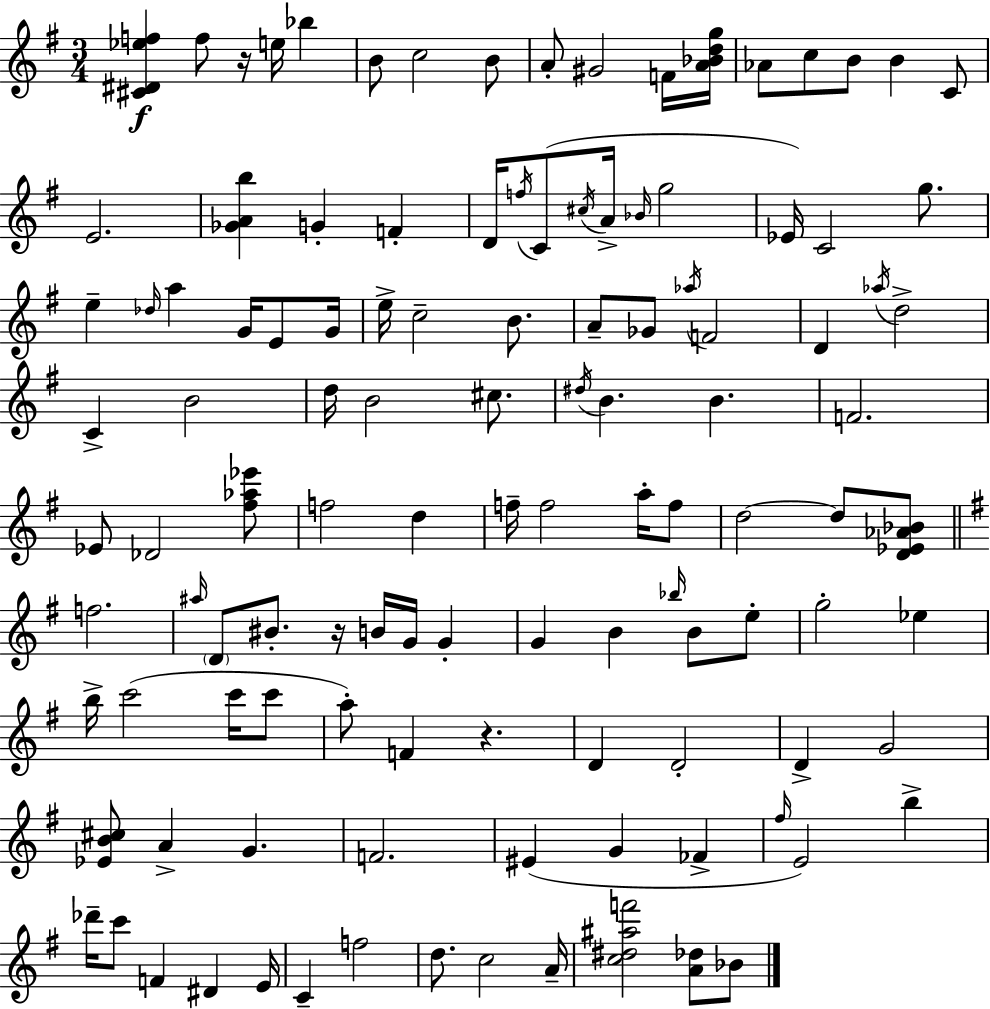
{
  \clef treble
  \numericTimeSignature
  \time 3/4
  \key e \minor
  <cis' dis' ees'' f''>4\f f''8 r16 e''16 bes''4 | b'8 c''2 b'8 | a'8-. gis'2 f'16 <a' bes' d'' g''>16 | aes'8 c''8 b'8 b'4 c'8 | \break e'2. | <ges' a' b''>4 g'4-. f'4-. | d'16 \acciaccatura { f''16 } c'8( \acciaccatura { cis''16 } a'16-> \grace { bes'16 } g''2 | ees'16) c'2 g''8. | \break e''4-- \grace { des''16 } a''4 g'16 e'8 g'16 | e''16-> c''2-- b'8. | a'8-- ges'8 \acciaccatura { aes''16 } f'2 | d'4 \acciaccatura { aes''16 } d''2-> | \break c'4-> b'2 | d''16 b'2 cis''8. | \acciaccatura { dis''16 } b'4. b'4. | f'2. | \break ees'8 des'2 <fis'' aes'' ees'''>8 | f''2 d''4 | f''16-- f''2 a''16-. f''8 | d''2~ d''8 <d' ees' aes' bes'>8 | \break \bar "||" \break \key g \major f''2. | \grace { ais''16 } \parenthesize d'8 bis'8.-. r16 b'16 g'16 g'4-. | g'4 b'4 \grace { bes''16 } b'8 e''8-. | g''2-. ees''4 | \break b''16-> c'''2( c'''16 c'''8 | a''8-.) f'4 r4. | d'4 d'2-. | d'4-> g'2 | \break <ees' b' cis''>8 a'4-> g'4. | f'2. | eis'4( g'4 fes'4-> | \grace { fis''16 } e'2) b''4-> | \break des'''16-- c'''8 f'4 dis'4 e'16 | c'4-- f''2 | d''8. c''2 a'16-- | <c'' dis'' ais'' f'''>2 <a' des''>8 bes'8 | \break \bar "|."
}